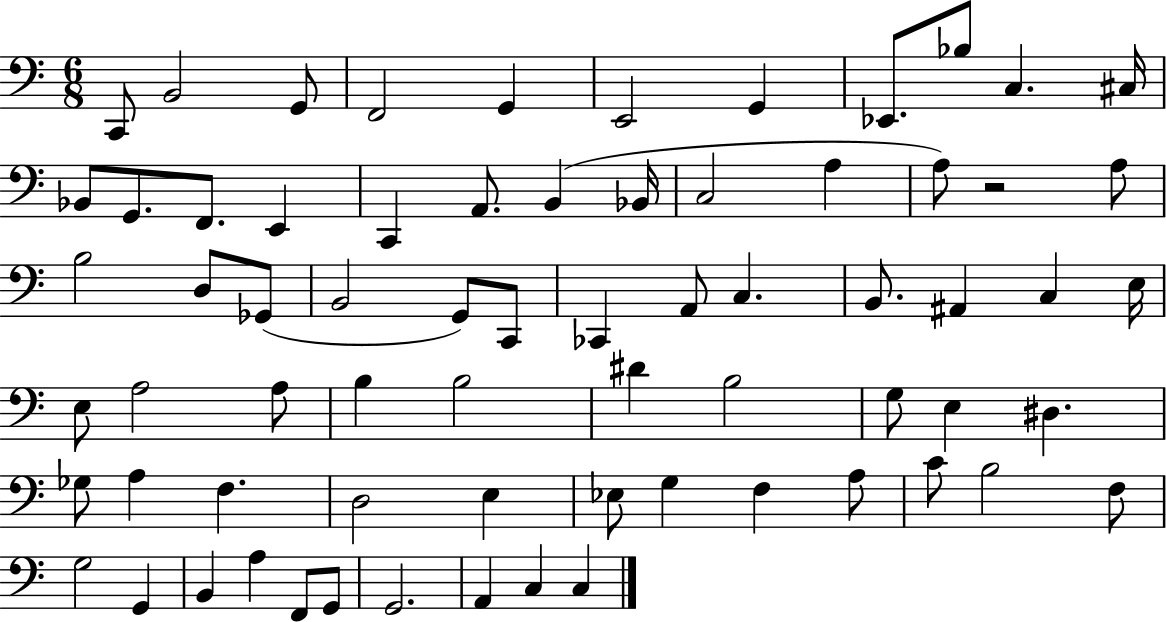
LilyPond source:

{
  \clef bass
  \numericTimeSignature
  \time 6/8
  \key c \major
  c,8 b,2 g,8 | f,2 g,4 | e,2 g,4 | ees,8. bes8 c4. cis16 | \break bes,8 g,8. f,8. e,4 | c,4 a,8. b,4( bes,16 | c2 a4 | a8) r2 a8 | \break b2 d8 ges,8( | b,2 g,8) c,8 | ces,4 a,8 c4. | b,8. ais,4 c4 e16 | \break e8 a2 a8 | b4 b2 | dis'4 b2 | g8 e4 dis4. | \break ges8 a4 f4. | d2 e4 | ees8 g4 f4 a8 | c'8 b2 f8 | \break g2 g,4 | b,4 a4 f,8 g,8 | g,2. | a,4 c4 c4 | \break \bar "|."
}